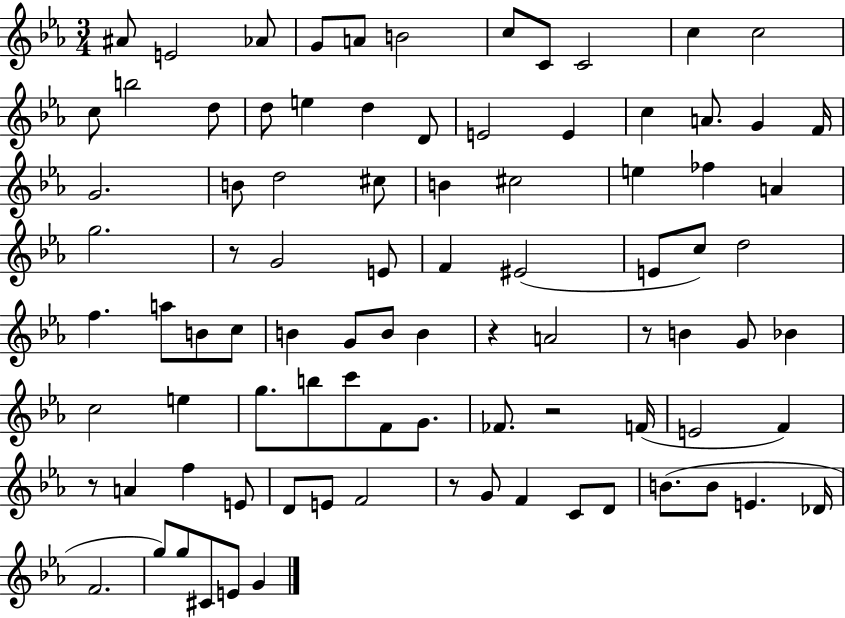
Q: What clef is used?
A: treble